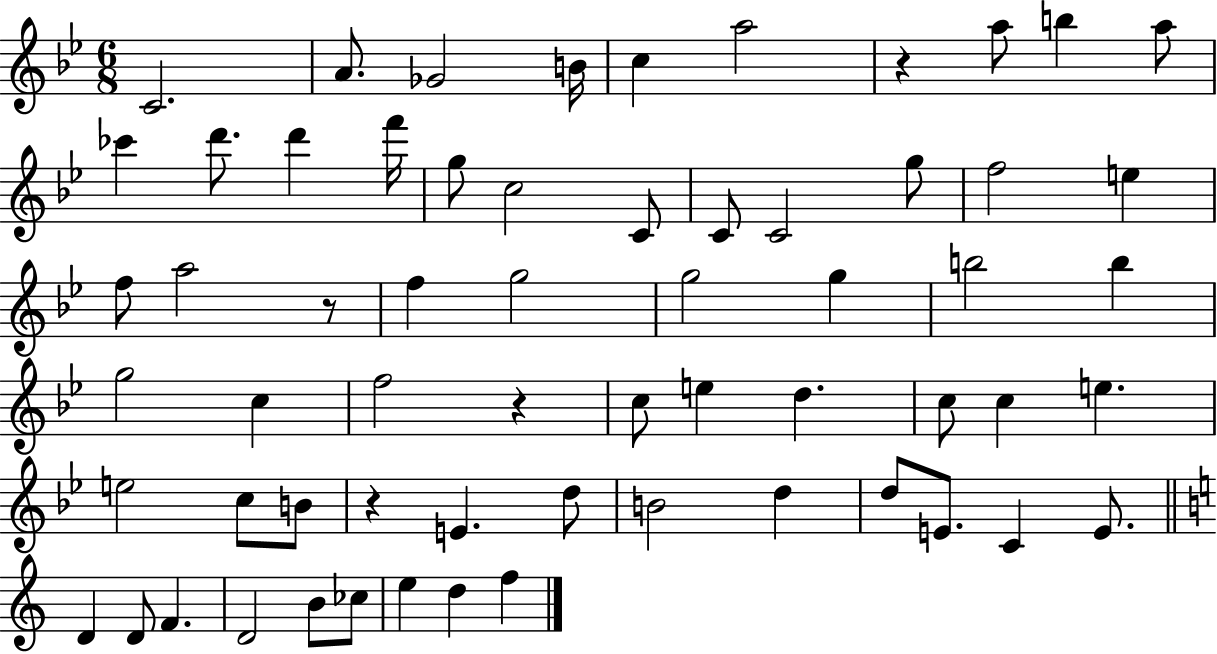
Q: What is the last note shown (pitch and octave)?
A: F5